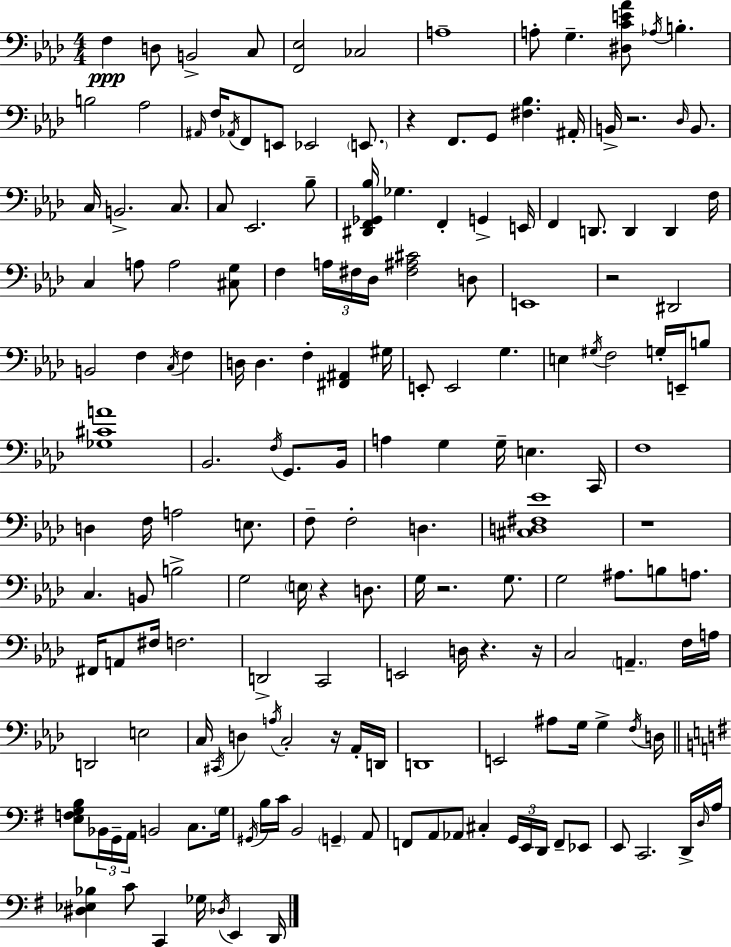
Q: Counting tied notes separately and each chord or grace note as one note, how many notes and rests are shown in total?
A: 176